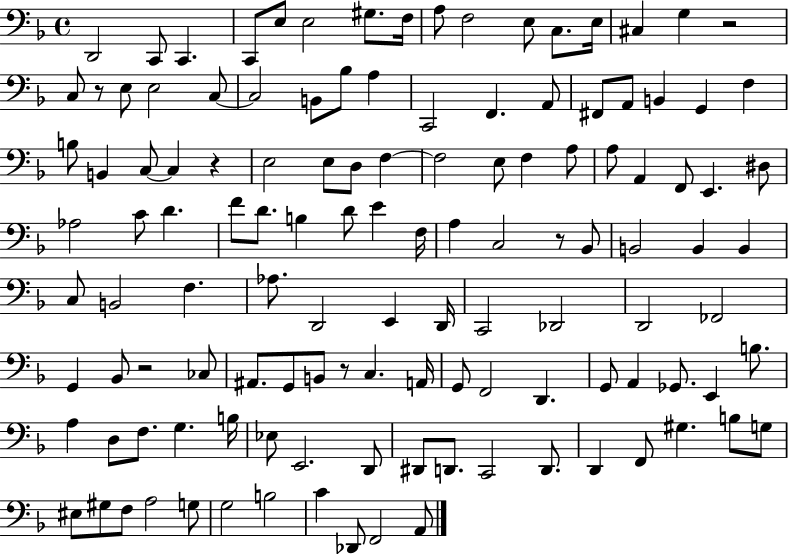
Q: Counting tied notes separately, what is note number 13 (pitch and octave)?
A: E3